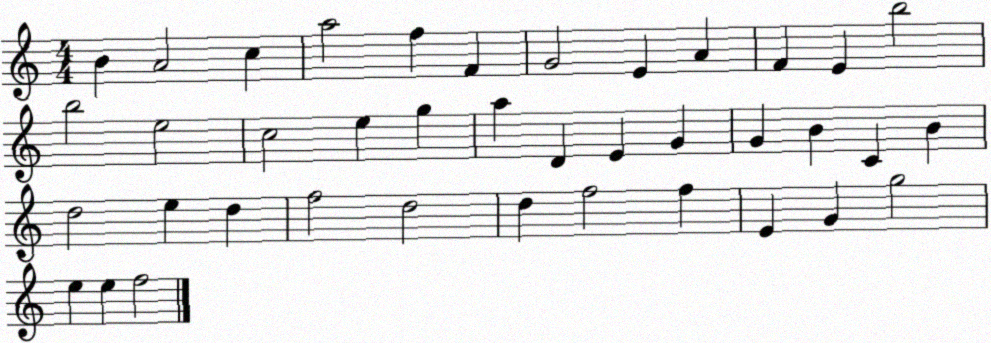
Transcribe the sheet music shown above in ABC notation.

X:1
T:
M:4/4
L:1/8
K:C
B2 A4 c2 | a4 f2 F2 | G4 E2 A2 | F2 E2 b4 |
b4 e4 | c4 e2 g2 | a2 D2 E2 G2 | G2 B2 C2 B2 |
d4 e2 d2 | f4 d4 | d2 f4 f2 | E2 G2 g4 |
e2 e2 f4 |]